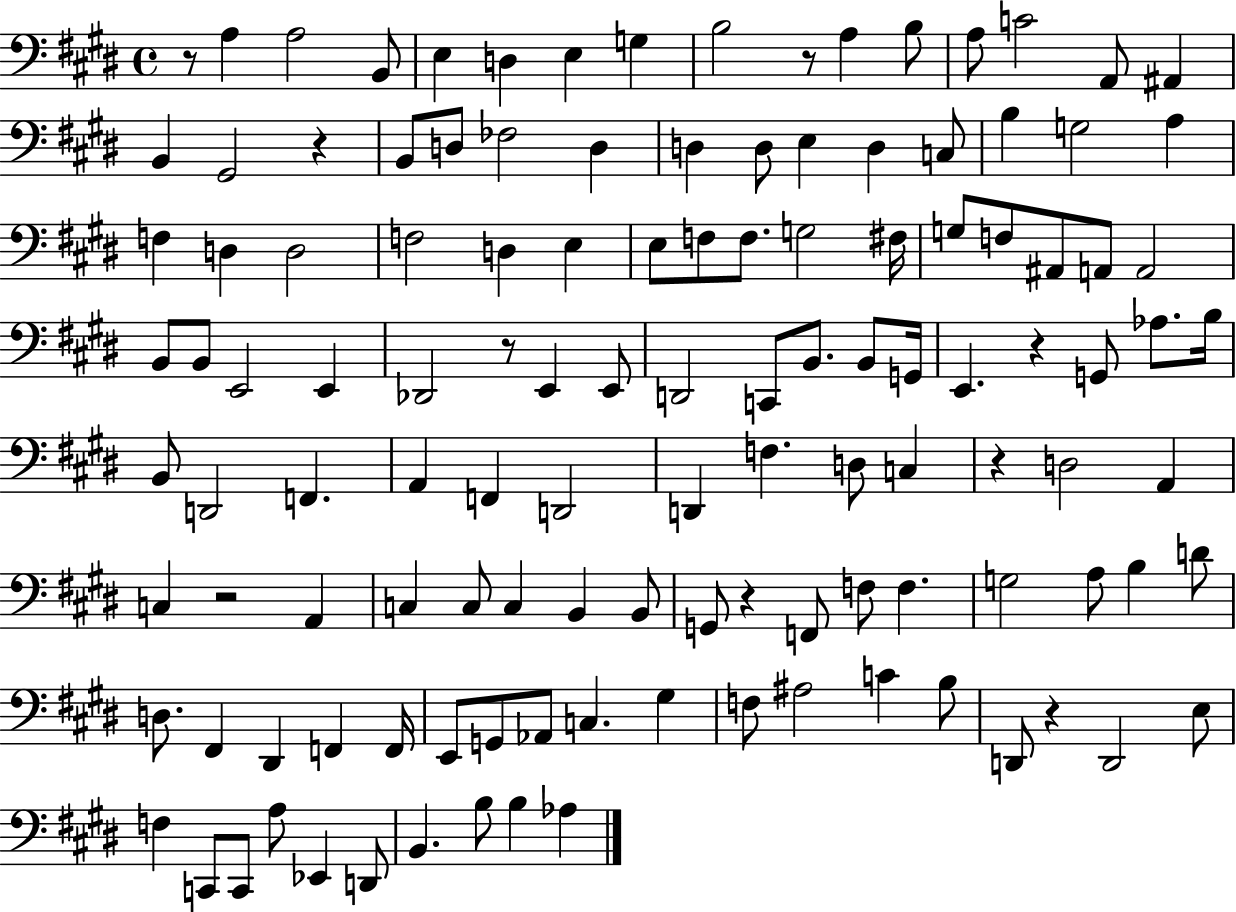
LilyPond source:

{
  \clef bass
  \time 4/4
  \defaultTimeSignature
  \key e \major
  r8 a4 a2 b,8 | e4 d4 e4 g4 | b2 r8 a4 b8 | a8 c'2 a,8 ais,4 | \break b,4 gis,2 r4 | b,8 d8 fes2 d4 | d4 d8 e4 d4 c8 | b4 g2 a4 | \break f4 d4 d2 | f2 d4 e4 | e8 f8 f8. g2 fis16 | g8 f8 ais,8 a,8 a,2 | \break b,8 b,8 e,2 e,4 | des,2 r8 e,4 e,8 | d,2 c,8 b,8. b,8 g,16 | e,4. r4 g,8 aes8. b16 | \break b,8 d,2 f,4. | a,4 f,4 d,2 | d,4 f4. d8 c4 | r4 d2 a,4 | \break c4 r2 a,4 | c4 c8 c4 b,4 b,8 | g,8 r4 f,8 f8 f4. | g2 a8 b4 d'8 | \break d8. fis,4 dis,4 f,4 f,16 | e,8 g,8 aes,8 c4. gis4 | f8 ais2 c'4 b8 | d,8 r4 d,2 e8 | \break f4 c,8 c,8 a8 ees,4 d,8 | b,4. b8 b4 aes4 | \bar "|."
}